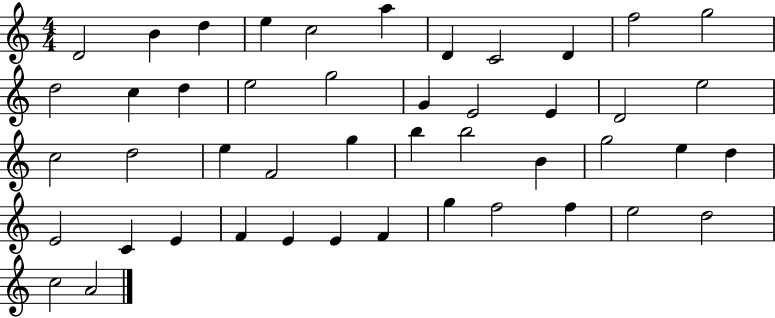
X:1
T:
M:4/4
L:1/8
K:C
D4 B2 d2 | e2 c4 a2 | D2 C4 D2 | f4 g4 |
d4 c2 d2 | e4 g4 | G2 E4 E2 | D4 e4 |
c4 d4 | e2 F4 g2 | b2 b4 B2 | g4 e2 d2 |
E4 C2 E2 | F2 E2 E2 F2 | g2 f4 f2 | e4 d4 |
c4 A4 |]